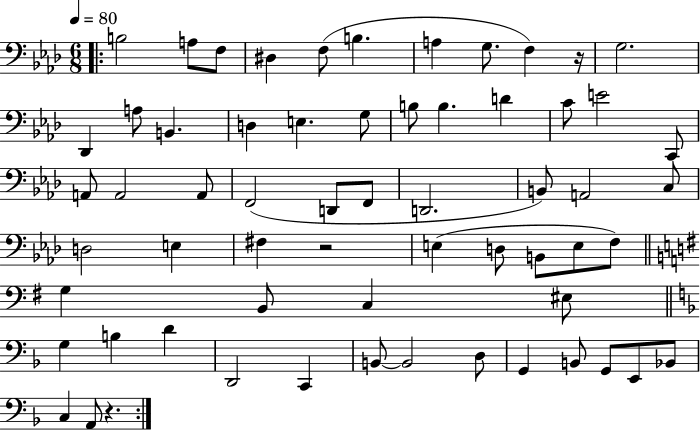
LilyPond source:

{
  \clef bass
  \numericTimeSignature
  \time 6/8
  \key aes \major
  \tempo 4 = 80
  \repeat volta 2 { \bar ".|:" b2 a8 f8 | dis4 f8( b4. | a4 g8. f4) r16 | g2. | \break des,4 a8 b,4. | d4 e4. g8 | b8 b4. d'4 | c'8 e'2 c,8 | \break a,8 a,2 a,8 | f,2( d,8 f,8 | d,2. | b,8) a,2 c8 | \break d2 e4 | fis4 r2 | e4( d8 b,8 e8 f8) | \bar "||" \break \key e \minor g4 b,8 c4 eis8 | \bar "||" \break \key f \major g4 b4 d'4 | d,2 c,4 | b,8~ b,2 d8 | g,4 b,8 g,8 e,8 bes,8 | \break c4 a,8 r4. | }
}